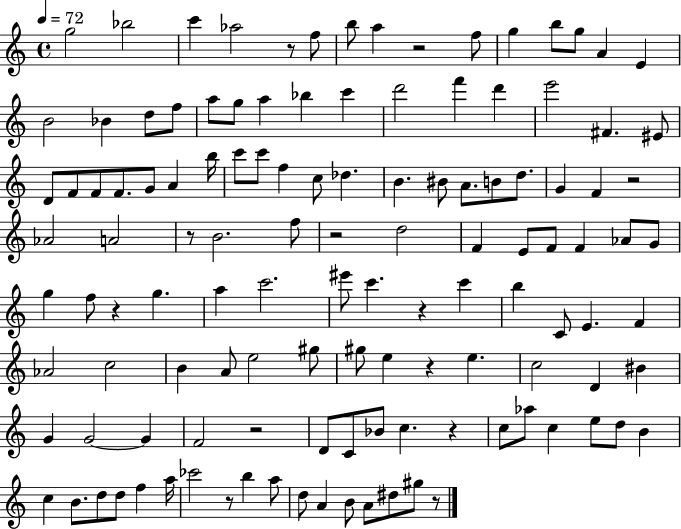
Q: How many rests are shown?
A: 12